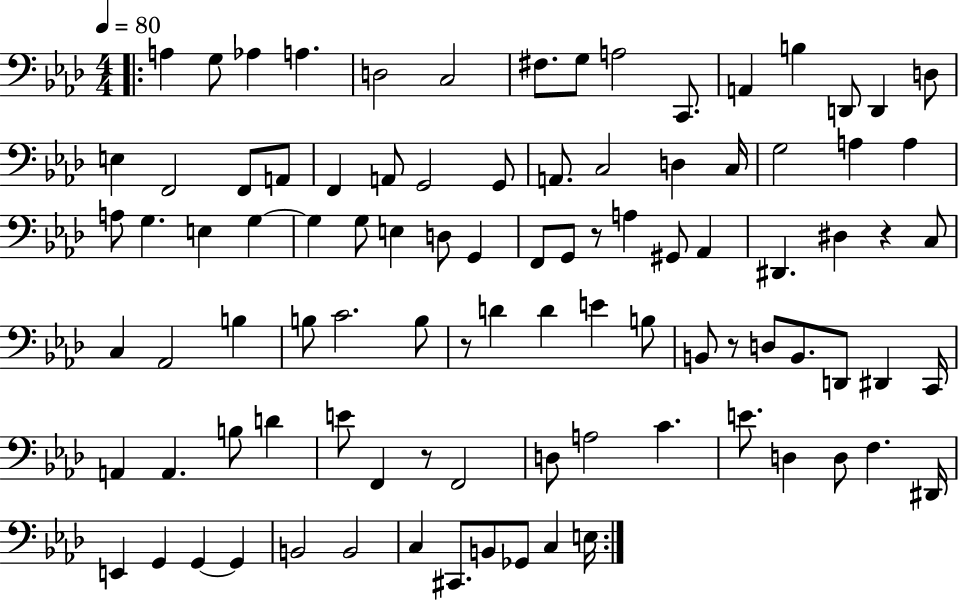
{
  \clef bass
  \numericTimeSignature
  \time 4/4
  \key aes \major
  \tempo 4 = 80
  \repeat volta 2 { \bar ".|:" a4 g8 aes4 a4. | d2 c2 | fis8. g8 a2 c,8. | a,4 b4 d,8 d,4 d8 | \break e4 f,2 f,8 a,8 | f,4 a,8 g,2 g,8 | a,8. c2 d4 c16 | g2 a4 a4 | \break a8 g4. e4 g4~ | g4 g8 e4 d8 g,4 | f,8 g,8 r8 a4 gis,8 aes,4 | dis,4. dis4 r4 c8 | \break c4 aes,2 b4 | b8 c'2. b8 | r8 d'4 d'4 e'4 b8 | b,8 r8 d8 b,8. d,8 dis,4 c,16 | \break a,4 a,4. b8 d'4 | e'8 f,4 r8 f,2 | d8 a2 c'4. | e'8. d4 d8 f4. dis,16 | \break e,4 g,4 g,4~ g,4 | b,2 b,2 | c4 cis,8. b,8 ges,8 c4 e16 | }
}